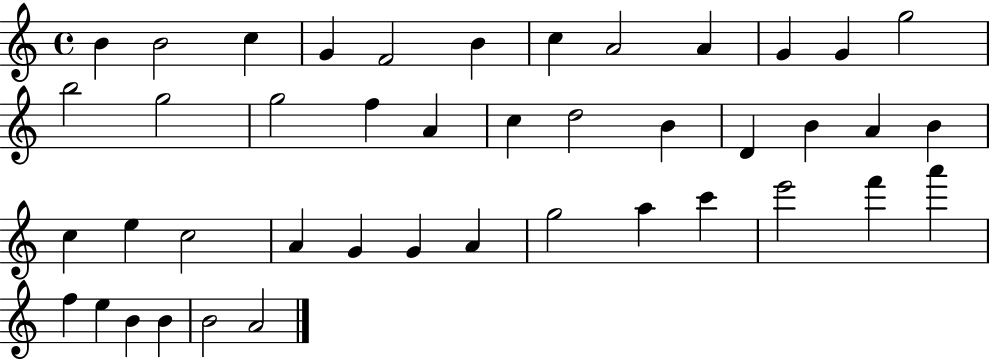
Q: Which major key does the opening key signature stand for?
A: C major